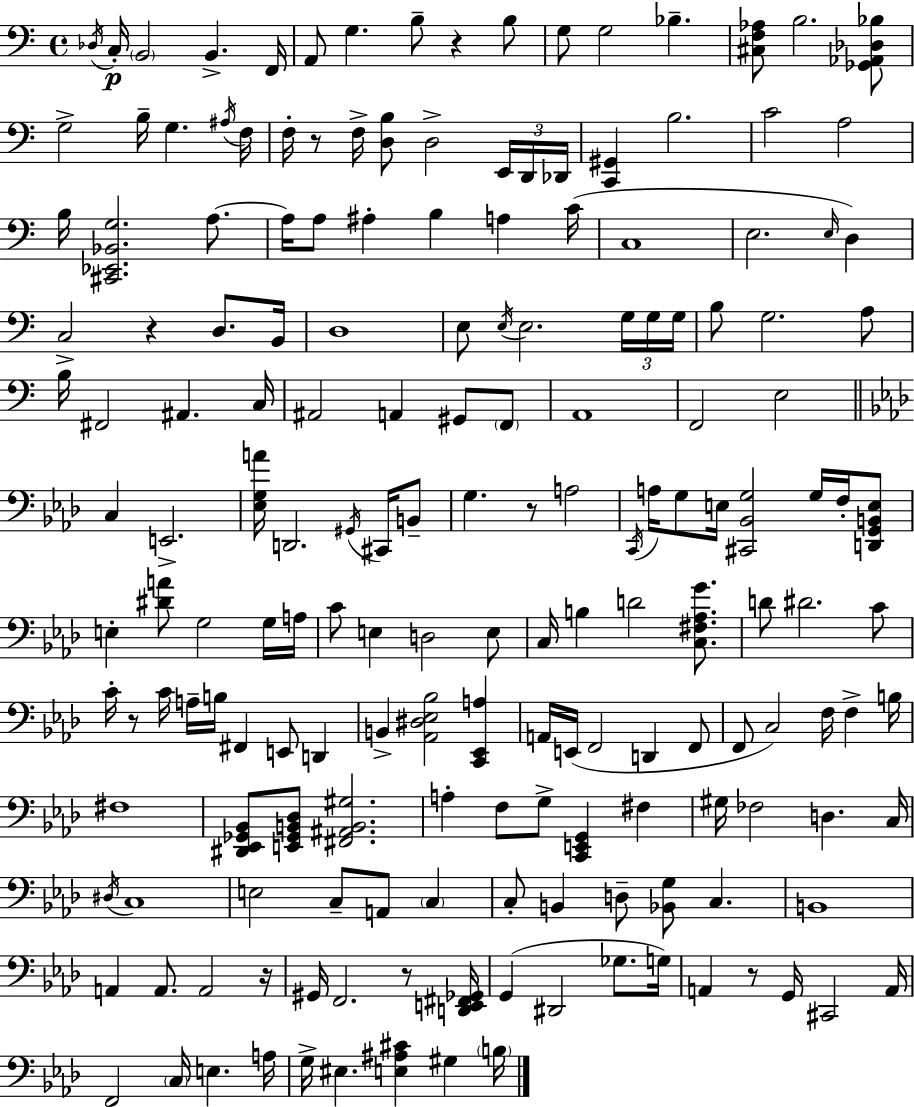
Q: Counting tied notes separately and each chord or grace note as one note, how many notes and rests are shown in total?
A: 177